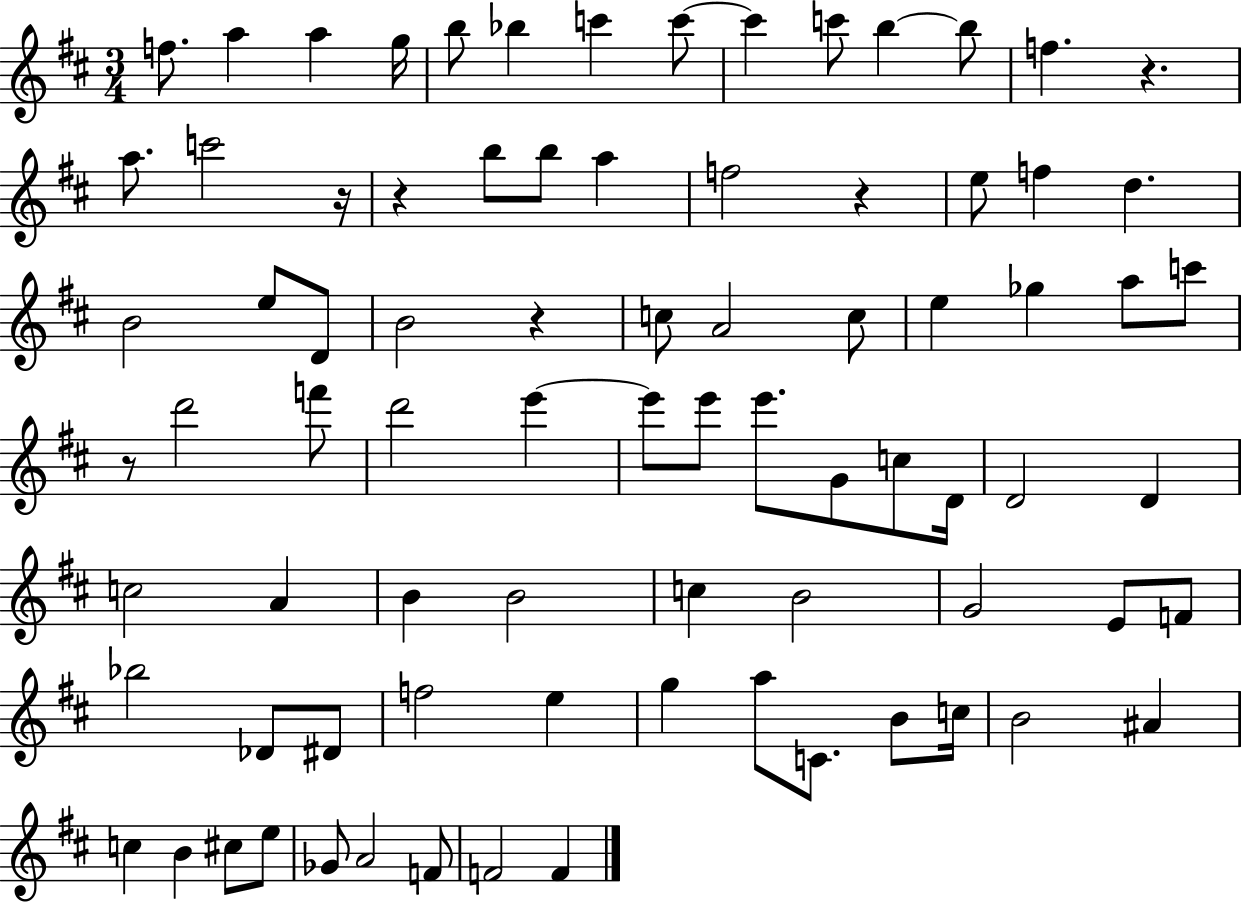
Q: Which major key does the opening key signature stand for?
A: D major